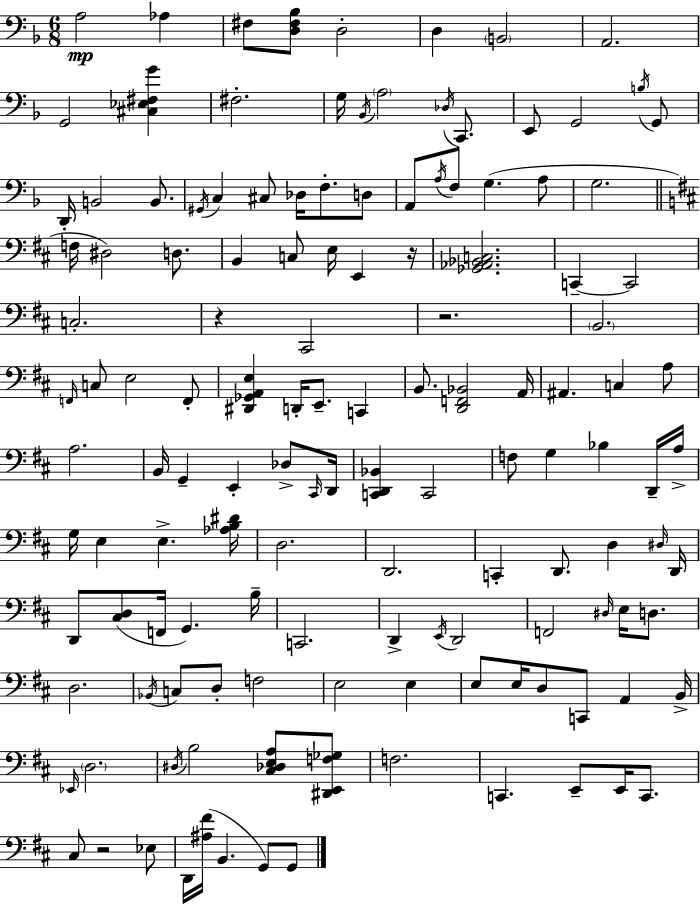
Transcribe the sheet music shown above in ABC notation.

X:1
T:
M:6/8
L:1/8
K:F clef=bass
!mp!A,4 _A,2 | ^F, [D,^F,B,] .D,4 | D,2 =B,,4 | A,,6 |
G,,4 [^C,_E,^F,G]2 | .^F,6 | G,/2 {/B,,/2} A,4 {/_D,/2} C,,3/2 | E,, G,,4 {/=B,/2} G,, |
.D,,/2 =B,,4 =B,,3/2 | {/^G,,/2} C,2 ^C, _D,/2 .F,3/2 =D, | A,, {/A,/2} F, (G,3 A, | G,6 ||
K:Bm clef=bass
=F,/2 ^D,4) =D,3/2 | B,,2 =C, E,/2 E,,2 z/2 | [_G,,_A,,_B,,=C,]6 | !tenuto!=C,,2- =C,,4 |
.=C,6 | z2 C,,4 | z6 | B,,6 |
{=F,,/2} =C, E,4 .=F,, | [^D,,_G,,A,,E,]2 .=D,,/2 !tenuto!E,,3/2 =C,,2 | B,,3/2 [D,,=F,,_B,,]4 A,,/2 | ^A,,3 =C,2 =A, |
A,6 | B,,/2 !tenuto!G,,2 .E,,2 !accent!_D, {C,,/2} =D,,/2 | [=C,,D,,_B,,]2 =C,,4 | =F, G,2 _B,2 !tenuto!D,,/2 !accent!A,/2 |
G,/2 E,2 !accent!E,3 [_A,B,^D]/2 | D,6 | D,,6 | .=C,,2 D,,3/2 D,2 {^D,/2} =D,,/2 |
D,, ([C,D,] =F,,/2 G,,3) !tenuto!B,/2 | =C,,6 | !accent!D,,2 {/E,,/2} D,,4 | =F,,4 {^D,/2} E,/2 =D,3/2 |
D,6 | {/_B,,/2} =C, .D, =F,4 | E,4 E,2 | E, E,/2 D, =C,, A,,2 !accent!B,,/2 |
{_E,,/2} D,6 | {/^D,/2} B,4 [C,_D,E,A,] [^D,,E,,=F,_G,] | =F,6 | =C,,3 !tenuto!E,, E,,/2 =C,,3/2 |
C, z4 _E, | D,,/2 ([^A,F]/2 B,,3 G,,) G,, |]